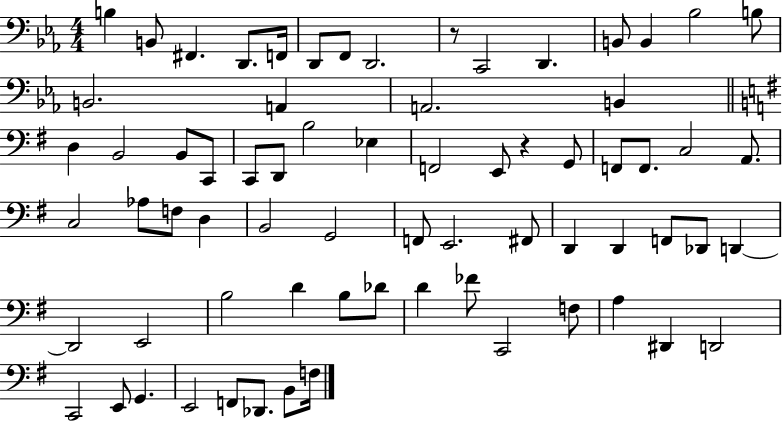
B3/q B2/e F#2/q. D2/e. F2/s D2/e F2/e D2/h. R/e C2/h D2/q. B2/e B2/q Bb3/h B3/e B2/h. A2/q A2/h. B2/q D3/q B2/h B2/e C2/e C2/e D2/e B3/h Eb3/q F2/h E2/e R/q G2/e F2/e F2/e. C3/h A2/e. C3/h Ab3/e F3/e D3/q B2/h G2/h F2/e E2/h. F#2/e D2/q D2/q F2/e Db2/e D2/q D2/h E2/h B3/h D4/q B3/e Db4/e D4/q Fb4/e C2/h F3/e A3/q D#2/q D2/h C2/h E2/e G2/q. E2/h F2/e Db2/e. B2/e F3/s